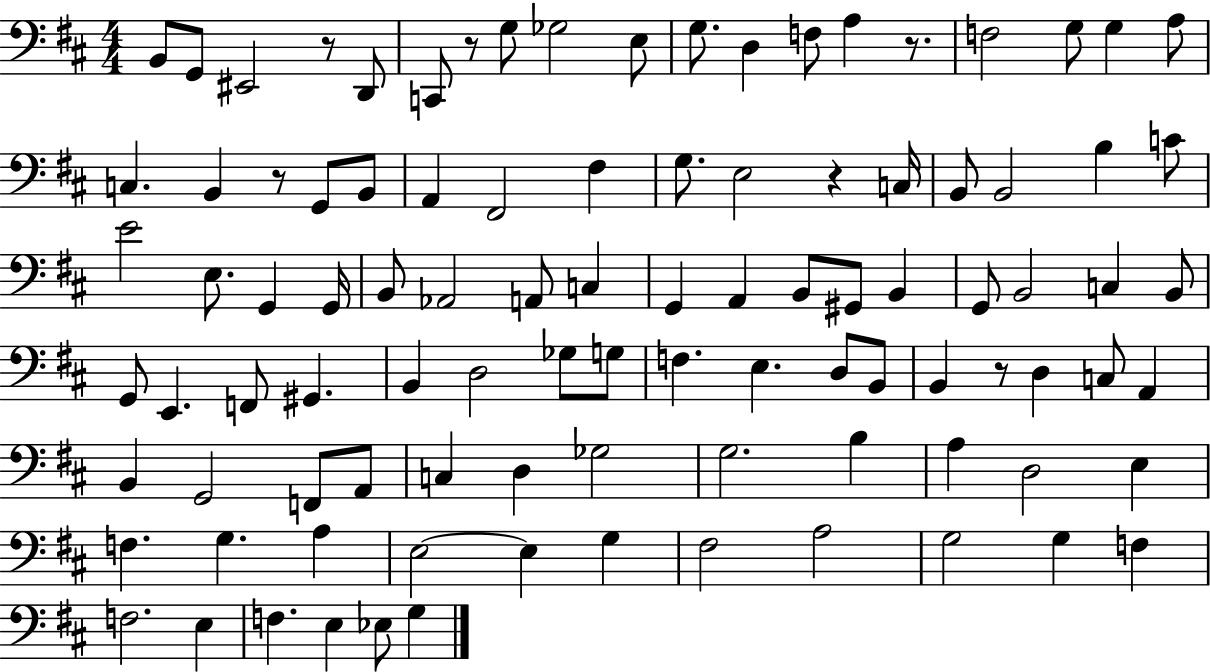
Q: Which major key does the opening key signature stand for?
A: D major